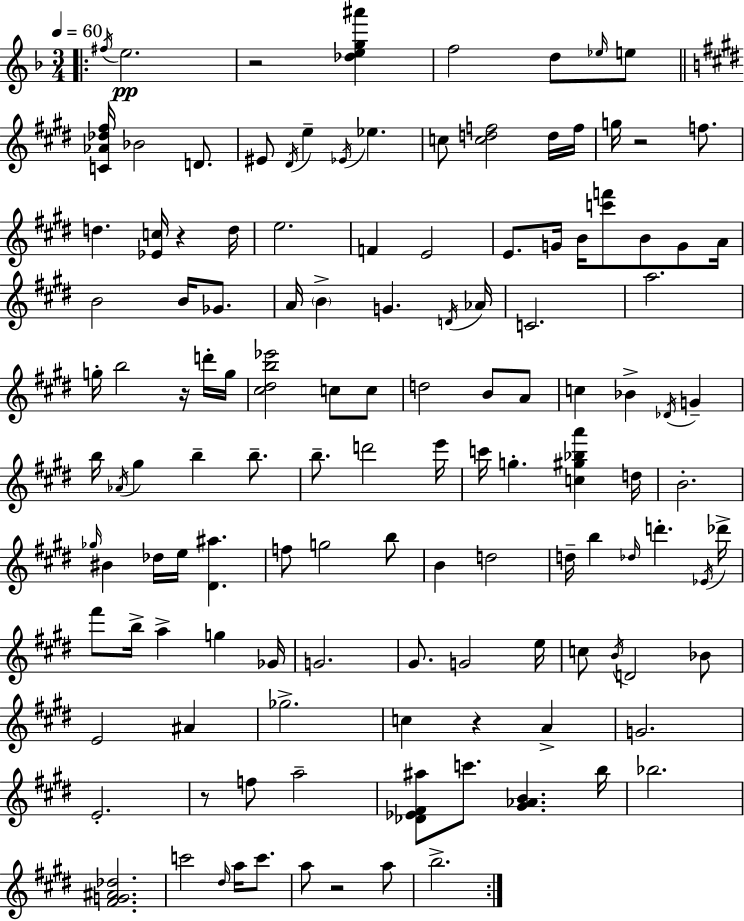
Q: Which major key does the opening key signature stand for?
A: F major